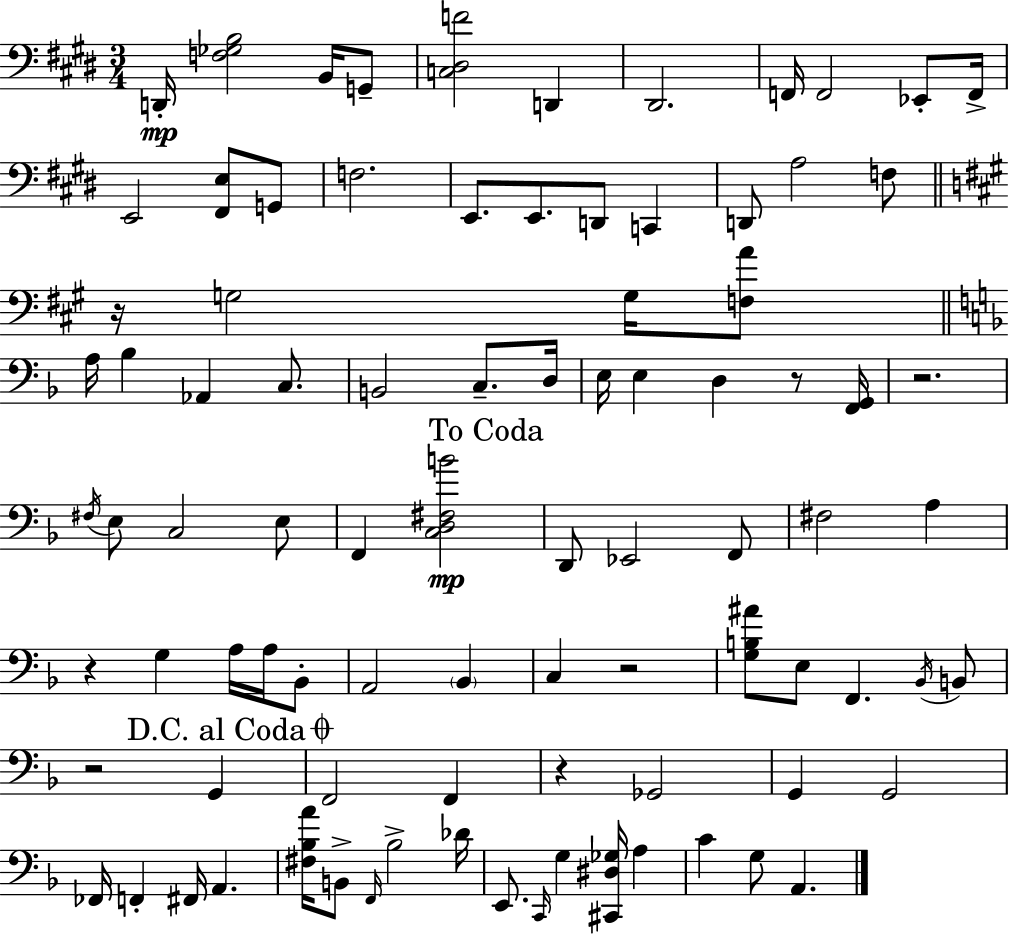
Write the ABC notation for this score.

X:1
T:
M:3/4
L:1/8
K:E clef=bass
!mp!.=D,,/2 [=F,_G,B,]4 B,,/2 !tenuto!=G,, | [=C,D,=F]4 =D,,2 | D,,6 | =F,,/2 =F,,4 ._E,, !accent!=F,,/2 |
E,,4 [F,,E,] =G,, | =F,6 | E,,3/2 E,,3/2 =D,, =C,,2 | =D,, A,4 =F, ||
K:A clef=bass
z/2 =G,4 =G,/2 [=F,A] ||
K:F clef=bass
A,/2 B,2 _A,,2 C,3/2 | =B,,4 !tenuto!C,3/2 D,/2 | E,/2 E,2 D,2 z [F,,G,,]/2 | z6 |
{/^F,/2} E, C,4 E, | F,,2 !mp![C,D,^F,=B]4 "^To Coda"| D,, _E,,4 F,, | ^F,4 A,2 |
z2 G,2 A,/2 A,/2 .B,, | A,,4 B,,2 | C,2 z4 | [G,=B,^A] E, F,,3 {/_B,,/2} =B,, |
z4 G,,2 "^D.C. al Coda"| !coda!F,,4 F,,2 | z2 _G,,4 | G,,2 G,,4 |
_F,,/2 .=F,,2 ^F,,/2 A,,3 | [^F,B,A]/2 !accent!=B,, {=F,,/2} !accent!_B,4 _D/2 | E,,3/2 {C,,/2} G,2 [^C,,^D,_G,]/2 A,2 | C2 G, A,,3 |]